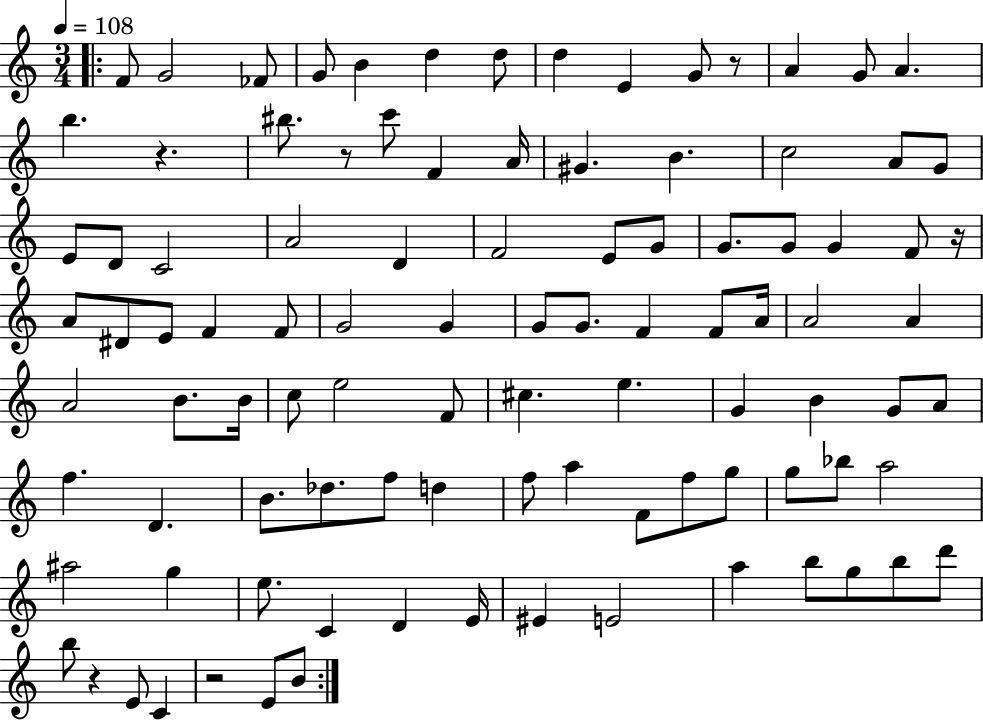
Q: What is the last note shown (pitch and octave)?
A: B4